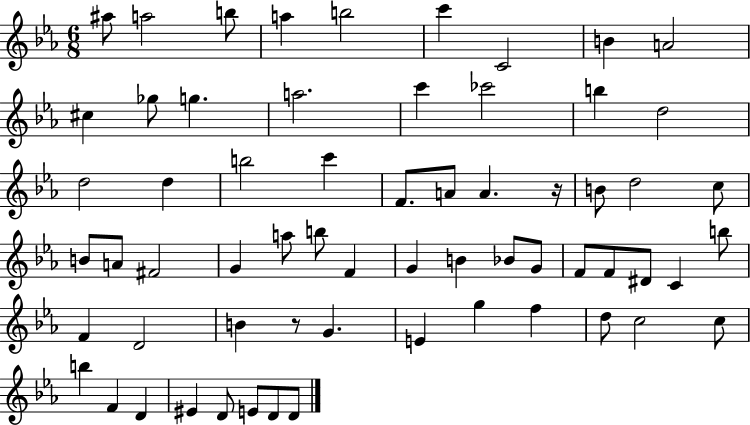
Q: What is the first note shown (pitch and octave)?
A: A#5